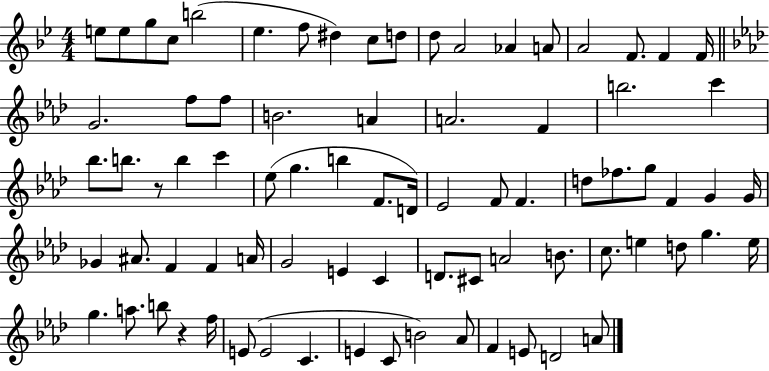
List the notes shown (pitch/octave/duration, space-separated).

E5/e E5/e G5/e C5/e B5/h Eb5/q. F5/e D#5/q C5/e D5/e D5/e A4/h Ab4/q A4/e A4/h F4/e. F4/q F4/s G4/h. F5/e F5/e B4/h. A4/q A4/h. F4/q B5/h. C6/q Bb5/e. B5/e. R/e B5/q C6/q Eb5/e G5/q. B5/q F4/e. D4/s Eb4/h F4/e F4/q. D5/e Fb5/e. G5/e F4/q G4/q G4/s Gb4/q A#4/e. F4/q F4/q A4/s G4/h E4/q C4/q D4/e. C#4/e A4/h B4/e. C5/e. E5/q D5/e G5/q. E5/s G5/q. A5/e. B5/e R/q F5/s E4/e E4/h C4/q. E4/q C4/e B4/h Ab4/e F4/q E4/e D4/h A4/e